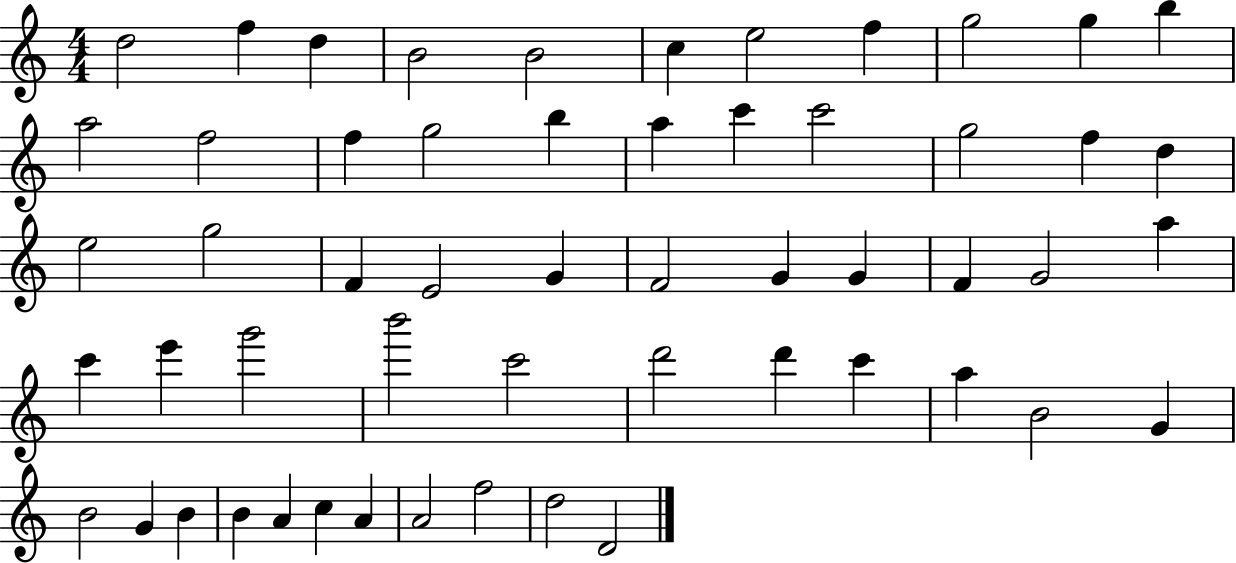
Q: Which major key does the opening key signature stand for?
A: C major